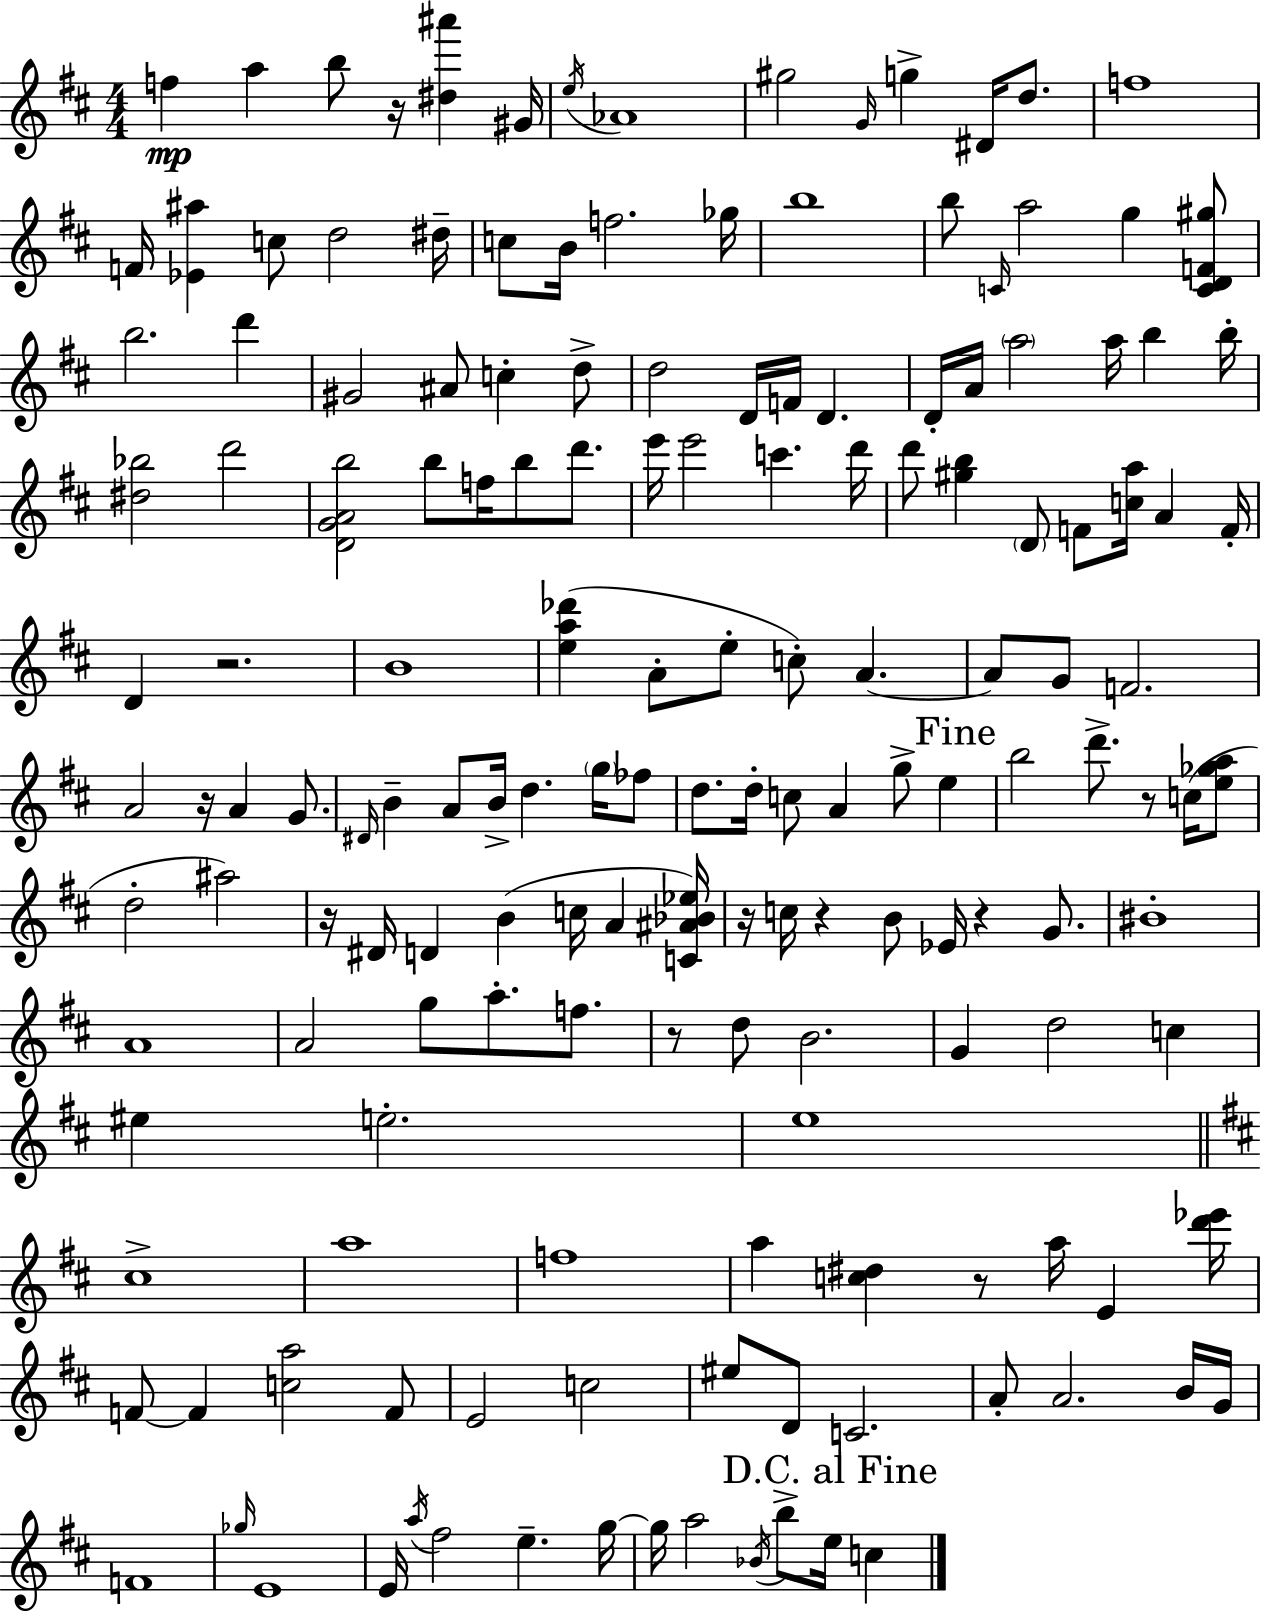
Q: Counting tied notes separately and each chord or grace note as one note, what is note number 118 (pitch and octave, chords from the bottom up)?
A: E5